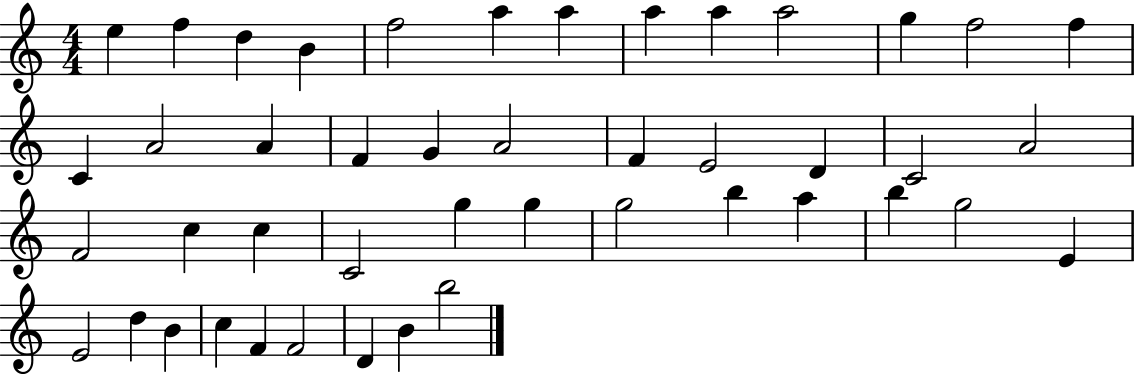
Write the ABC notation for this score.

X:1
T:
M:4/4
L:1/8
K:C
e2 f2 d2 B2 | f4 a2 a2 | a2 a2 a4 | g2 f4 f2 |
C2 A4 A2 | F2 G2 A4 | F2 E4 D2 | C4 A4 |
F4 c2 c2 | C4 g2 g2 | g4 b2 a2 | b2 g4 E2 |
E4 d2 B2 | c2 F2 F4 | D2 B2 b4 |]